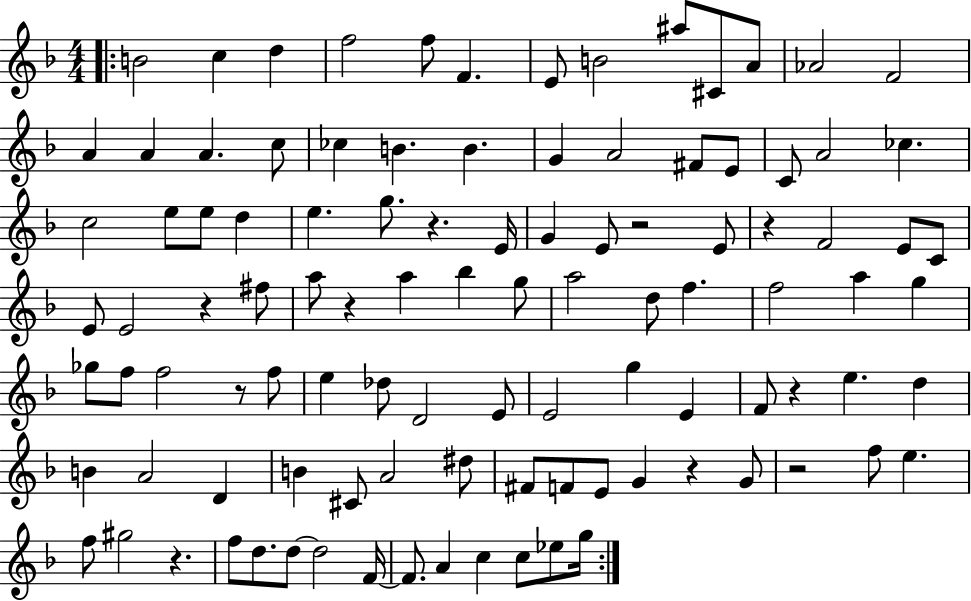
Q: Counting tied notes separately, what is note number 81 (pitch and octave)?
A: E5